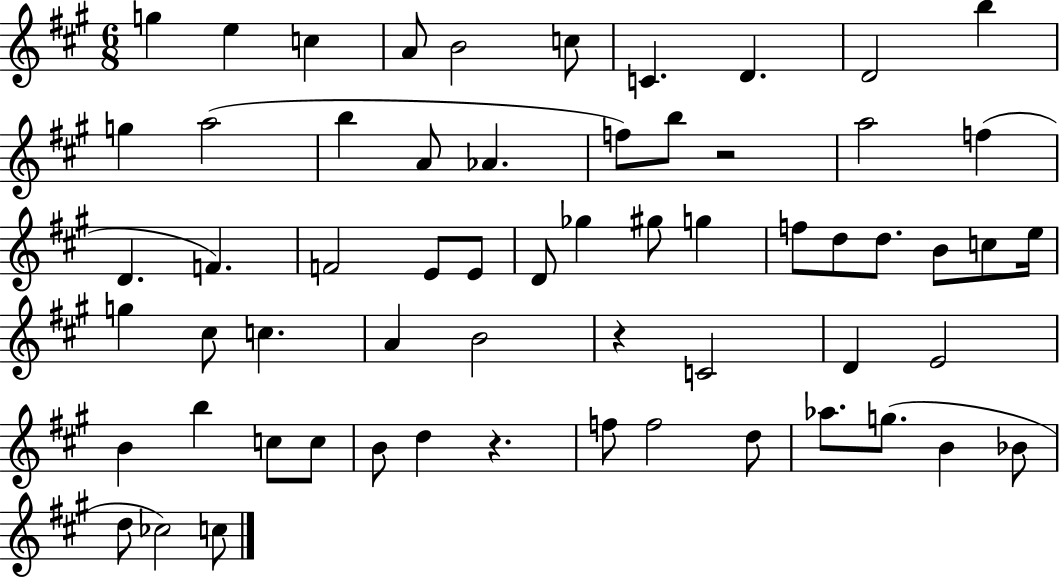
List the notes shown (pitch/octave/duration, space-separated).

G5/q E5/q C5/q A4/e B4/h C5/e C4/q. D4/q. D4/h B5/q G5/q A5/h B5/q A4/e Ab4/q. F5/e B5/e R/h A5/h F5/q D4/q. F4/q. F4/h E4/e E4/e D4/e Gb5/q G#5/e G5/q F5/e D5/e D5/e. B4/e C5/e E5/s G5/q C#5/e C5/q. A4/q B4/h R/q C4/h D4/q E4/h B4/q B5/q C5/e C5/e B4/e D5/q R/q. F5/e F5/h D5/e Ab5/e. G5/e. B4/q Bb4/e D5/e Cb5/h C5/e